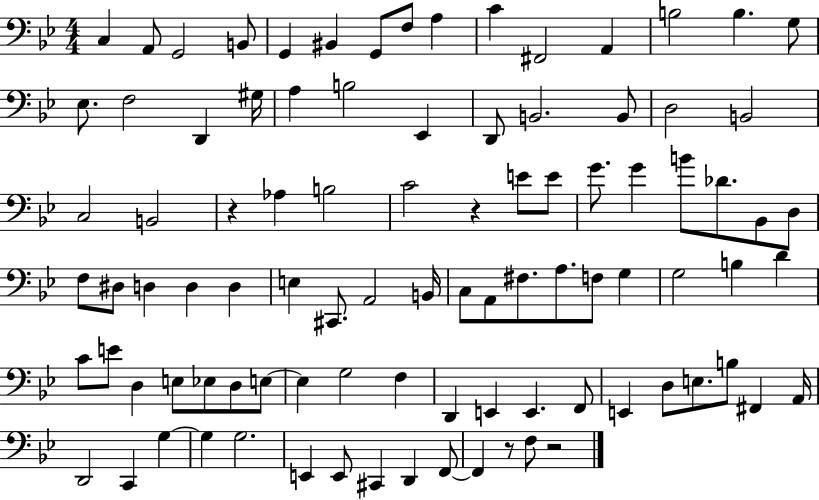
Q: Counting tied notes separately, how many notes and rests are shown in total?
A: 94